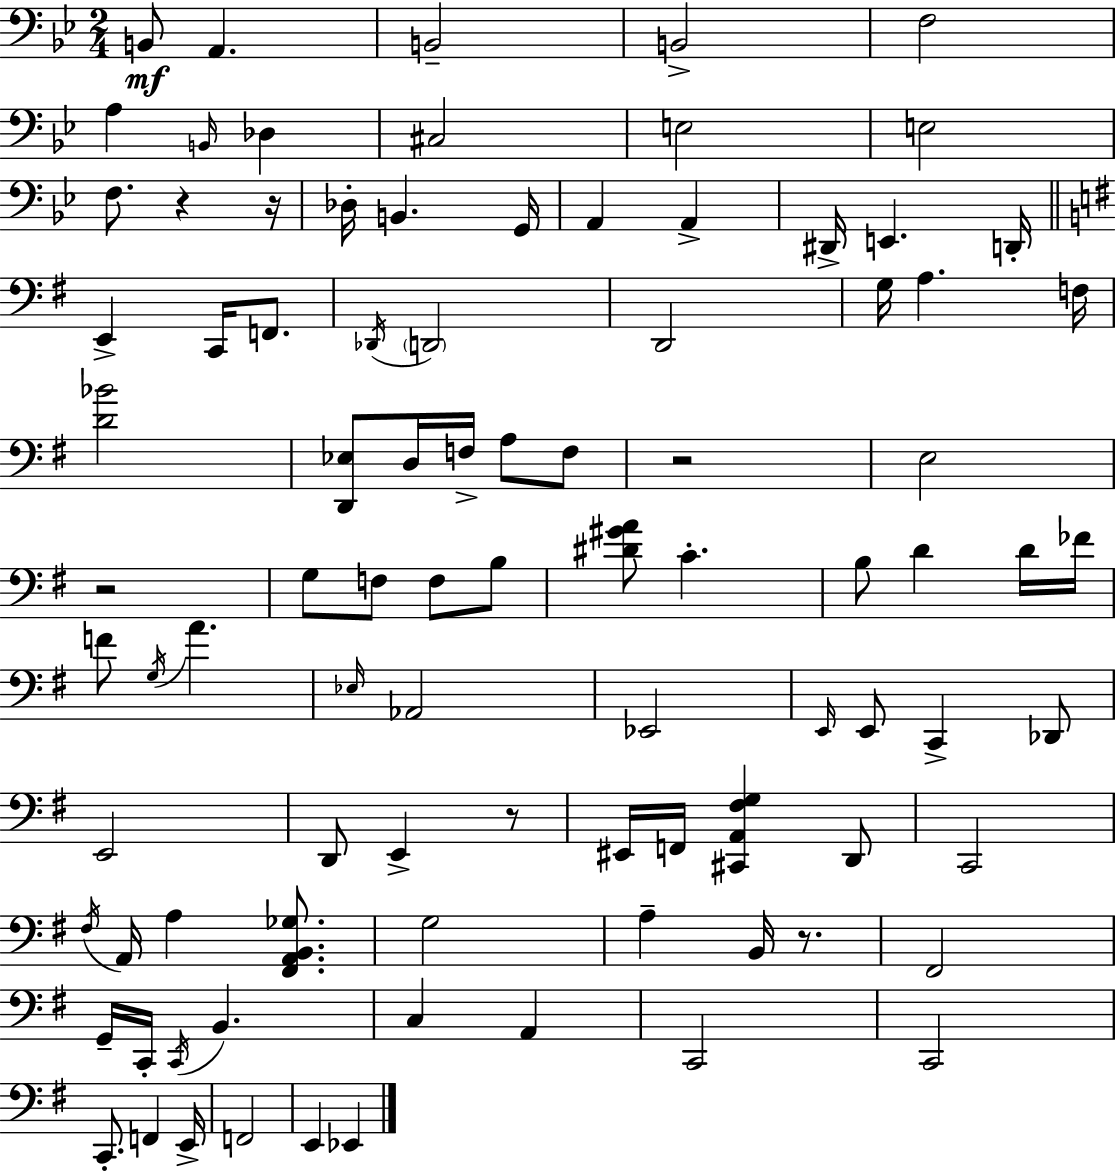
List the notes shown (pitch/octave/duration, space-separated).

B2/e A2/q. B2/h B2/h F3/h A3/q {B2/s} Db3/q C#3/h E3/h E3/h F3/e. R/q R/s Db3/s B2/q. G2/s A2/q A2/q D#2/s E2/q. D2/s E2/q C2/s F2/e. {Db2/s} D2/h D2/h G3/s A3/q. F3/s [D4,Bb4]/h [D2,Eb3]/e D3/s F3/s A3/e F3/e R/h E3/h R/h G3/e F3/e F3/e B3/e [D#4,G#4,A4]/e C4/q. B3/e D4/q D4/s Fb4/s F4/e {G3/s} A4/q. {Eb3/s} Ab2/h Eb2/h {E2/s} E2/e C2/q Db2/e E2/h D2/e E2/q R/e E#2/s F2/s [C#2,A2,F#3,G3]/q D2/e C2/h {F#3/s} A2/s A3/q [F#2,A2,B2,Gb3]/e. G3/h A3/q B2/s R/e. F#2/h G2/s C2/s {C2/s} B2/q. C3/q A2/q C2/h C2/h C2/e. F2/q E2/s F2/h E2/q Eb2/q